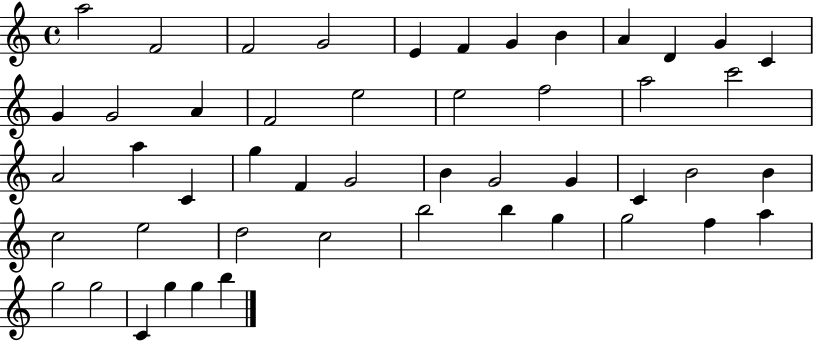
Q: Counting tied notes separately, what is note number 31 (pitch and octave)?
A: C4